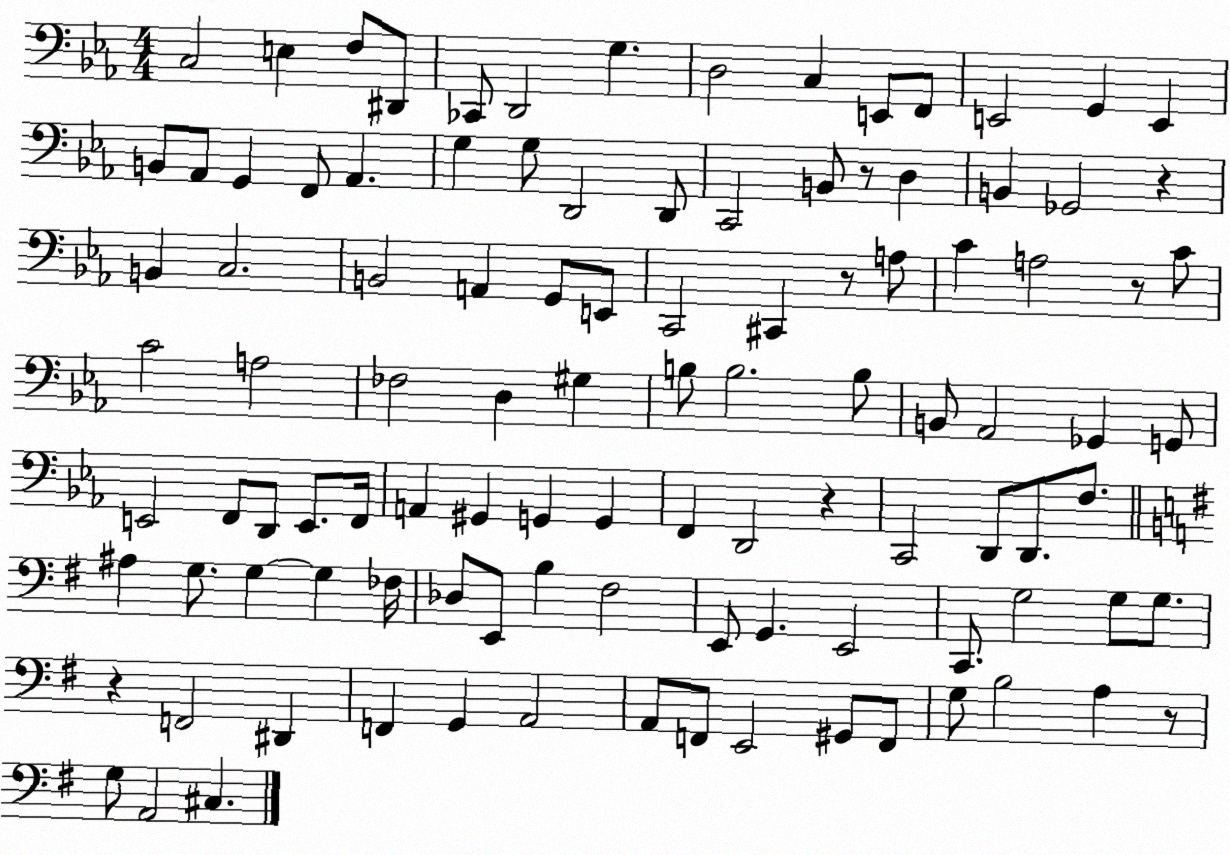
X:1
T:
M:4/4
L:1/8
K:Eb clef=bass
C,4 =E,2 F, ^D,, | _C,, D,,4 G,3 | D,4 C,2 =E,, F,, | =E,,4 G,,2 =E,,2 |
=B,, A,, G,,2 F,, A,,3 | G,2 G, D,,4 D,, | C,,4 =B,, z D,2 | =B,,2 _G,,4 z2 |
=B,,2 C,6 | =B,,4 =A,,2 G,, =E,, | C,,4 ^C,,2 z =A, | C2 =A,4 z C |
C4 =A,4 | _F,4 D,2 ^G,2 | =B, =B,6 =B, | =B,, A,,4 _G,,2 =G,, |
=E,,4 F,, D,, =E,,3/2 F,,/2 | =A,,2 ^G,,2 =G,,2 =G,,2 | F,,2 D,,4 z2 | C,,4 D,, D,,3/2 F,3/2 ||
K:Em clef=bass
^A,2 G,3/2 G,2- G,2 _F,/2 | _D, E,, B,2 F,4 | E,, G,,3 E,,4 | C,,3/2 G,4 G, G,3/2 |
z2 =F,,4 ^D,,2 | =F,,2 G,,2 A,,4 | A,, =F,, E,,4 ^G,, =F,, | G, B,4 A,2 z |
G, A,,4 ^C,3 |]